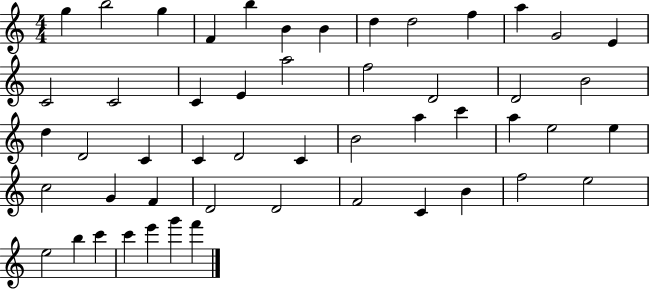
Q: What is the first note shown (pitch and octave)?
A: G5